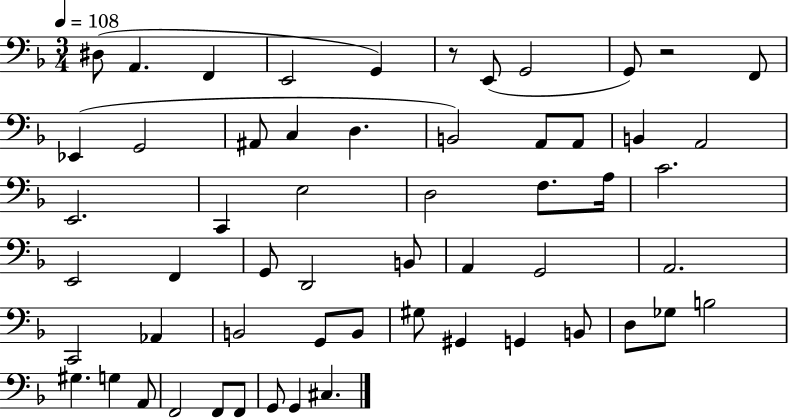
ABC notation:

X:1
T:
M:3/4
L:1/8
Q:1/4=108
K:F clef=bass
(^D, A,,3 F,,2 | E,,4 G,,2) | z (E,, G,,4 | G,,) z4 F,, |
(_E,,2 G,,4 | ^A,, C,2 D,3 | =B,,4) A,, A,, | =B,,2 A,,4 |
E,,6 | C,,2 E,4 | D,4 F,3/2 A,/2 | C6 |
E,,4 F,,2 | G,, D,,4 =B,, | A,,2 G,,4 | A,,6 |
C,,4 _A,,2 | =B,,4 G,, =B,, | ^G, ^G,,2 =G,,2 =B,, | D, _G, =B,4 |
^G,3 =G,2 A,, | F,,4 F,, F,, | G,, G,,2 ^C,3 |]